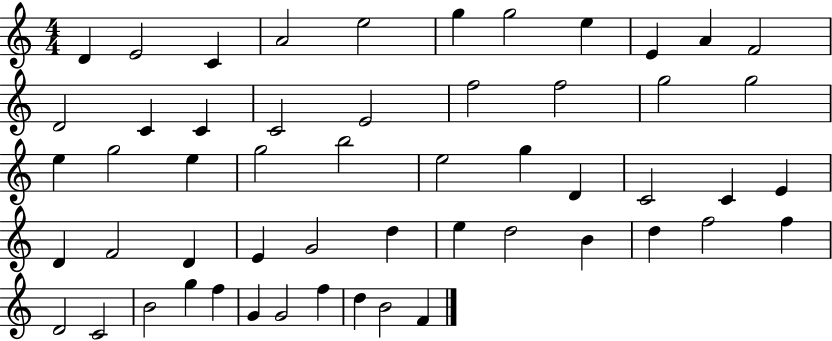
D4/q E4/h C4/q A4/h E5/h G5/q G5/h E5/q E4/q A4/q F4/h D4/h C4/q C4/q C4/h E4/h F5/h F5/h G5/h G5/h E5/q G5/h E5/q G5/h B5/h E5/h G5/q D4/q C4/h C4/q E4/q D4/q F4/h D4/q E4/q G4/h D5/q E5/q D5/h B4/q D5/q F5/h F5/q D4/h C4/h B4/h G5/q F5/q G4/q G4/h F5/q D5/q B4/h F4/q